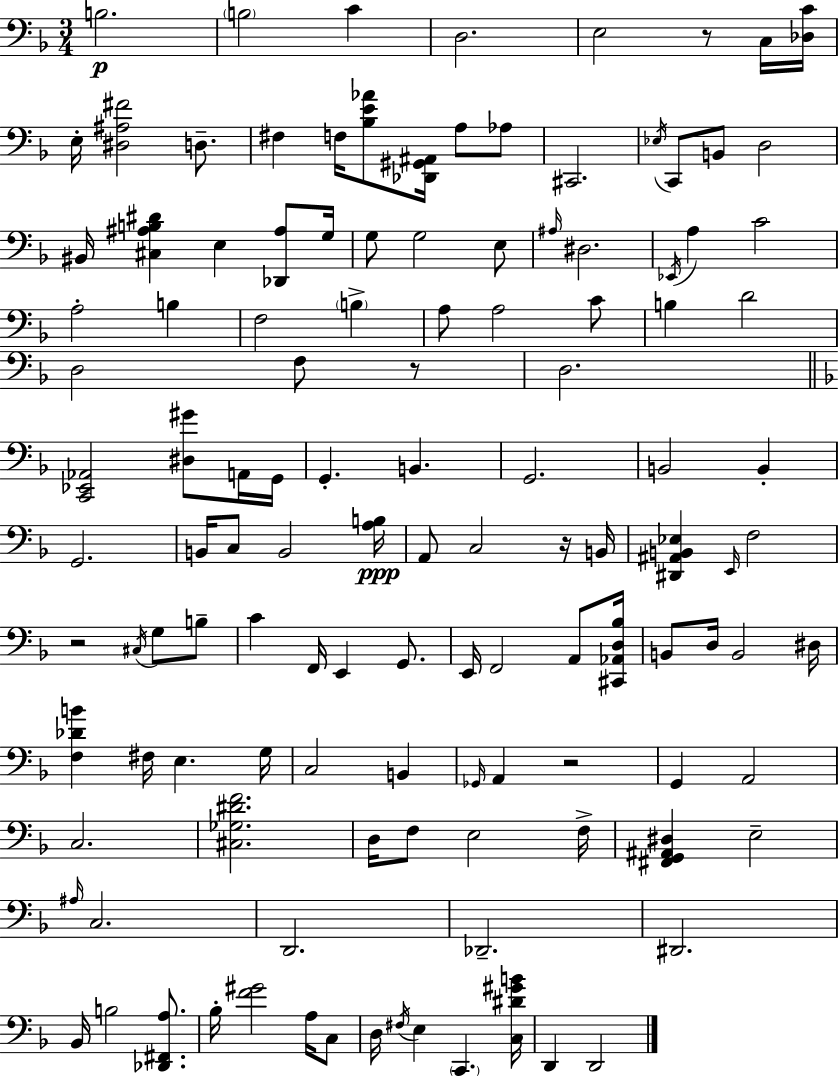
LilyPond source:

{
  \clef bass
  \numericTimeSignature
  \time 3/4
  \key f \major
  b2.\p | \parenthesize b2 c'4 | d2. | e2 r8 c16 <des c'>16 | \break e16-. <dis ais fis'>2 d8.-- | fis4 f16 <bes e' aes'>8 <des, gis, ais,>16 a8 aes8 | cis,2. | \acciaccatura { ees16 } c,8 b,8 d2 | \break bis,16 <cis ais b dis'>4 e4 <des, ais>8 g16 | g8 g2 e8 | \grace { ais16 } dis2. | \acciaccatura { ees,16 } a4 c'2 | \break a2-. b4 | f2 \parenthesize b4-> | a8 a2 c'8 | b4 d'2 | \break d2 f8 r8 | d2. | \bar "||" \break \key d \minor <c, ees, aes,>2 <dis gis'>8 a,16 g,16 | g,4.-. b,4. | g,2. | b,2 b,4-. | \break g,2. | b,16 c8 b,2 <a b>16\ppp | a,8 c2 r16 b,16 | <dis, ais, b, ees>4 \grace { e,16 } f2 | \break r2 \acciaccatura { cis16 } g8 b8-- | c'4 f,16 e,4 g,8. | e,16 f,2 a,8 <cis, aes, d bes>16 | b,8 d16 b,2 dis16 | \break <f des' b'>4 fis16 e4. g16 | c2 b,4 | \grace { ges,16 } a,4 r2 | g,4 a,2 | \break c2. | <cis ges dis' f'>2. | d16 f8 e2 f16-> | <fis, g, ais, dis>4 e2-- | \break \grace { ais16 } c2. | d,2. | des,2.-- | dis,2. | \break bes,16 b2 <des, fis, a>8. | bes16-. <f' gis'>2 a16 c8 | d16 \acciaccatura { fis16 } e4 \parenthesize c,4. <c dis' gis' b'>16 | d,4 d,2 | \break \bar "|."
}